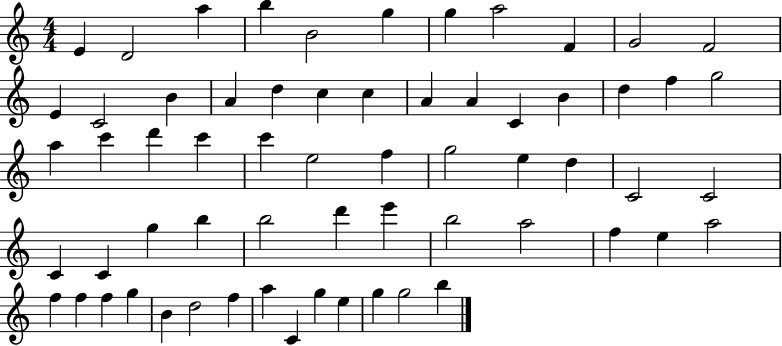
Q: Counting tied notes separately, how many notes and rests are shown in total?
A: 63